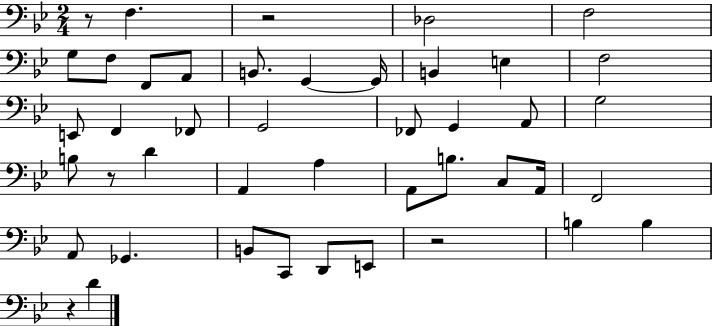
R/e F3/q. R/h Db3/h F3/h G3/e F3/e F2/e A2/e B2/e. G2/q G2/s B2/q E3/q F3/h E2/e F2/q Fb2/e G2/h Fb2/e G2/q A2/e G3/h B3/e R/e D4/q A2/q A3/q A2/e B3/e. C3/e A2/s F2/h A2/e Gb2/q. B2/e C2/e D2/e E2/e R/h B3/q B3/q R/q D4/q